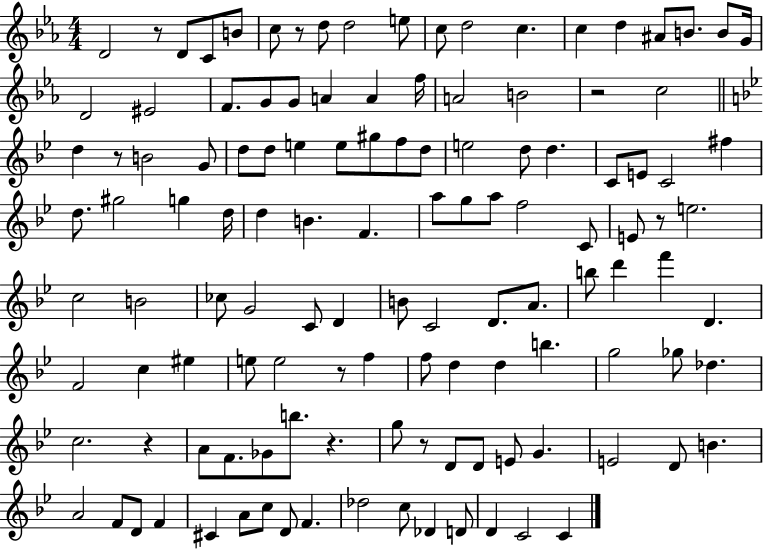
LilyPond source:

{
  \clef treble
  \numericTimeSignature
  \time 4/4
  \key ees \major
  d'2 r8 d'8 c'8 b'8 | c''8 r8 d''8 d''2 e''8 | c''8 d''2 c''4. | c''4 d''4 ais'8 b'8. b'8 g'16 | \break d'2 eis'2 | f'8. g'8 g'8 a'4 a'4 f''16 | a'2 b'2 | r2 c''2 | \break \bar "||" \break \key g \minor d''4 r8 b'2 g'8 | d''8 d''8 e''4 e''8 gis''8 f''8 d''8 | e''2 d''8 d''4. | c'8 e'8 c'2 fis''4 | \break d''8. gis''2 g''4 d''16 | d''4 b'4. f'4. | a''8 g''8 a''8 f''2 c'8 | e'8 r8 e''2. | \break c''2 b'2 | ces''8 g'2 c'8 d'4 | b'8 c'2 d'8. a'8. | b''8 d'''4 f'''4 d'4. | \break f'2 c''4 eis''4 | e''8 e''2 r8 f''4 | f''8 d''4 d''4 b''4. | g''2 ges''8 des''4. | \break c''2. r4 | a'8 f'8. ges'8 b''8. r4. | g''8 r8 d'8 d'8 e'8 g'4. | e'2 d'8 b'4. | \break a'2 f'8 d'8 f'4 | cis'4 a'8 c''8 d'8 f'4. | des''2 c''8 des'4 d'8 | d'4 c'2 c'4 | \break \bar "|."
}